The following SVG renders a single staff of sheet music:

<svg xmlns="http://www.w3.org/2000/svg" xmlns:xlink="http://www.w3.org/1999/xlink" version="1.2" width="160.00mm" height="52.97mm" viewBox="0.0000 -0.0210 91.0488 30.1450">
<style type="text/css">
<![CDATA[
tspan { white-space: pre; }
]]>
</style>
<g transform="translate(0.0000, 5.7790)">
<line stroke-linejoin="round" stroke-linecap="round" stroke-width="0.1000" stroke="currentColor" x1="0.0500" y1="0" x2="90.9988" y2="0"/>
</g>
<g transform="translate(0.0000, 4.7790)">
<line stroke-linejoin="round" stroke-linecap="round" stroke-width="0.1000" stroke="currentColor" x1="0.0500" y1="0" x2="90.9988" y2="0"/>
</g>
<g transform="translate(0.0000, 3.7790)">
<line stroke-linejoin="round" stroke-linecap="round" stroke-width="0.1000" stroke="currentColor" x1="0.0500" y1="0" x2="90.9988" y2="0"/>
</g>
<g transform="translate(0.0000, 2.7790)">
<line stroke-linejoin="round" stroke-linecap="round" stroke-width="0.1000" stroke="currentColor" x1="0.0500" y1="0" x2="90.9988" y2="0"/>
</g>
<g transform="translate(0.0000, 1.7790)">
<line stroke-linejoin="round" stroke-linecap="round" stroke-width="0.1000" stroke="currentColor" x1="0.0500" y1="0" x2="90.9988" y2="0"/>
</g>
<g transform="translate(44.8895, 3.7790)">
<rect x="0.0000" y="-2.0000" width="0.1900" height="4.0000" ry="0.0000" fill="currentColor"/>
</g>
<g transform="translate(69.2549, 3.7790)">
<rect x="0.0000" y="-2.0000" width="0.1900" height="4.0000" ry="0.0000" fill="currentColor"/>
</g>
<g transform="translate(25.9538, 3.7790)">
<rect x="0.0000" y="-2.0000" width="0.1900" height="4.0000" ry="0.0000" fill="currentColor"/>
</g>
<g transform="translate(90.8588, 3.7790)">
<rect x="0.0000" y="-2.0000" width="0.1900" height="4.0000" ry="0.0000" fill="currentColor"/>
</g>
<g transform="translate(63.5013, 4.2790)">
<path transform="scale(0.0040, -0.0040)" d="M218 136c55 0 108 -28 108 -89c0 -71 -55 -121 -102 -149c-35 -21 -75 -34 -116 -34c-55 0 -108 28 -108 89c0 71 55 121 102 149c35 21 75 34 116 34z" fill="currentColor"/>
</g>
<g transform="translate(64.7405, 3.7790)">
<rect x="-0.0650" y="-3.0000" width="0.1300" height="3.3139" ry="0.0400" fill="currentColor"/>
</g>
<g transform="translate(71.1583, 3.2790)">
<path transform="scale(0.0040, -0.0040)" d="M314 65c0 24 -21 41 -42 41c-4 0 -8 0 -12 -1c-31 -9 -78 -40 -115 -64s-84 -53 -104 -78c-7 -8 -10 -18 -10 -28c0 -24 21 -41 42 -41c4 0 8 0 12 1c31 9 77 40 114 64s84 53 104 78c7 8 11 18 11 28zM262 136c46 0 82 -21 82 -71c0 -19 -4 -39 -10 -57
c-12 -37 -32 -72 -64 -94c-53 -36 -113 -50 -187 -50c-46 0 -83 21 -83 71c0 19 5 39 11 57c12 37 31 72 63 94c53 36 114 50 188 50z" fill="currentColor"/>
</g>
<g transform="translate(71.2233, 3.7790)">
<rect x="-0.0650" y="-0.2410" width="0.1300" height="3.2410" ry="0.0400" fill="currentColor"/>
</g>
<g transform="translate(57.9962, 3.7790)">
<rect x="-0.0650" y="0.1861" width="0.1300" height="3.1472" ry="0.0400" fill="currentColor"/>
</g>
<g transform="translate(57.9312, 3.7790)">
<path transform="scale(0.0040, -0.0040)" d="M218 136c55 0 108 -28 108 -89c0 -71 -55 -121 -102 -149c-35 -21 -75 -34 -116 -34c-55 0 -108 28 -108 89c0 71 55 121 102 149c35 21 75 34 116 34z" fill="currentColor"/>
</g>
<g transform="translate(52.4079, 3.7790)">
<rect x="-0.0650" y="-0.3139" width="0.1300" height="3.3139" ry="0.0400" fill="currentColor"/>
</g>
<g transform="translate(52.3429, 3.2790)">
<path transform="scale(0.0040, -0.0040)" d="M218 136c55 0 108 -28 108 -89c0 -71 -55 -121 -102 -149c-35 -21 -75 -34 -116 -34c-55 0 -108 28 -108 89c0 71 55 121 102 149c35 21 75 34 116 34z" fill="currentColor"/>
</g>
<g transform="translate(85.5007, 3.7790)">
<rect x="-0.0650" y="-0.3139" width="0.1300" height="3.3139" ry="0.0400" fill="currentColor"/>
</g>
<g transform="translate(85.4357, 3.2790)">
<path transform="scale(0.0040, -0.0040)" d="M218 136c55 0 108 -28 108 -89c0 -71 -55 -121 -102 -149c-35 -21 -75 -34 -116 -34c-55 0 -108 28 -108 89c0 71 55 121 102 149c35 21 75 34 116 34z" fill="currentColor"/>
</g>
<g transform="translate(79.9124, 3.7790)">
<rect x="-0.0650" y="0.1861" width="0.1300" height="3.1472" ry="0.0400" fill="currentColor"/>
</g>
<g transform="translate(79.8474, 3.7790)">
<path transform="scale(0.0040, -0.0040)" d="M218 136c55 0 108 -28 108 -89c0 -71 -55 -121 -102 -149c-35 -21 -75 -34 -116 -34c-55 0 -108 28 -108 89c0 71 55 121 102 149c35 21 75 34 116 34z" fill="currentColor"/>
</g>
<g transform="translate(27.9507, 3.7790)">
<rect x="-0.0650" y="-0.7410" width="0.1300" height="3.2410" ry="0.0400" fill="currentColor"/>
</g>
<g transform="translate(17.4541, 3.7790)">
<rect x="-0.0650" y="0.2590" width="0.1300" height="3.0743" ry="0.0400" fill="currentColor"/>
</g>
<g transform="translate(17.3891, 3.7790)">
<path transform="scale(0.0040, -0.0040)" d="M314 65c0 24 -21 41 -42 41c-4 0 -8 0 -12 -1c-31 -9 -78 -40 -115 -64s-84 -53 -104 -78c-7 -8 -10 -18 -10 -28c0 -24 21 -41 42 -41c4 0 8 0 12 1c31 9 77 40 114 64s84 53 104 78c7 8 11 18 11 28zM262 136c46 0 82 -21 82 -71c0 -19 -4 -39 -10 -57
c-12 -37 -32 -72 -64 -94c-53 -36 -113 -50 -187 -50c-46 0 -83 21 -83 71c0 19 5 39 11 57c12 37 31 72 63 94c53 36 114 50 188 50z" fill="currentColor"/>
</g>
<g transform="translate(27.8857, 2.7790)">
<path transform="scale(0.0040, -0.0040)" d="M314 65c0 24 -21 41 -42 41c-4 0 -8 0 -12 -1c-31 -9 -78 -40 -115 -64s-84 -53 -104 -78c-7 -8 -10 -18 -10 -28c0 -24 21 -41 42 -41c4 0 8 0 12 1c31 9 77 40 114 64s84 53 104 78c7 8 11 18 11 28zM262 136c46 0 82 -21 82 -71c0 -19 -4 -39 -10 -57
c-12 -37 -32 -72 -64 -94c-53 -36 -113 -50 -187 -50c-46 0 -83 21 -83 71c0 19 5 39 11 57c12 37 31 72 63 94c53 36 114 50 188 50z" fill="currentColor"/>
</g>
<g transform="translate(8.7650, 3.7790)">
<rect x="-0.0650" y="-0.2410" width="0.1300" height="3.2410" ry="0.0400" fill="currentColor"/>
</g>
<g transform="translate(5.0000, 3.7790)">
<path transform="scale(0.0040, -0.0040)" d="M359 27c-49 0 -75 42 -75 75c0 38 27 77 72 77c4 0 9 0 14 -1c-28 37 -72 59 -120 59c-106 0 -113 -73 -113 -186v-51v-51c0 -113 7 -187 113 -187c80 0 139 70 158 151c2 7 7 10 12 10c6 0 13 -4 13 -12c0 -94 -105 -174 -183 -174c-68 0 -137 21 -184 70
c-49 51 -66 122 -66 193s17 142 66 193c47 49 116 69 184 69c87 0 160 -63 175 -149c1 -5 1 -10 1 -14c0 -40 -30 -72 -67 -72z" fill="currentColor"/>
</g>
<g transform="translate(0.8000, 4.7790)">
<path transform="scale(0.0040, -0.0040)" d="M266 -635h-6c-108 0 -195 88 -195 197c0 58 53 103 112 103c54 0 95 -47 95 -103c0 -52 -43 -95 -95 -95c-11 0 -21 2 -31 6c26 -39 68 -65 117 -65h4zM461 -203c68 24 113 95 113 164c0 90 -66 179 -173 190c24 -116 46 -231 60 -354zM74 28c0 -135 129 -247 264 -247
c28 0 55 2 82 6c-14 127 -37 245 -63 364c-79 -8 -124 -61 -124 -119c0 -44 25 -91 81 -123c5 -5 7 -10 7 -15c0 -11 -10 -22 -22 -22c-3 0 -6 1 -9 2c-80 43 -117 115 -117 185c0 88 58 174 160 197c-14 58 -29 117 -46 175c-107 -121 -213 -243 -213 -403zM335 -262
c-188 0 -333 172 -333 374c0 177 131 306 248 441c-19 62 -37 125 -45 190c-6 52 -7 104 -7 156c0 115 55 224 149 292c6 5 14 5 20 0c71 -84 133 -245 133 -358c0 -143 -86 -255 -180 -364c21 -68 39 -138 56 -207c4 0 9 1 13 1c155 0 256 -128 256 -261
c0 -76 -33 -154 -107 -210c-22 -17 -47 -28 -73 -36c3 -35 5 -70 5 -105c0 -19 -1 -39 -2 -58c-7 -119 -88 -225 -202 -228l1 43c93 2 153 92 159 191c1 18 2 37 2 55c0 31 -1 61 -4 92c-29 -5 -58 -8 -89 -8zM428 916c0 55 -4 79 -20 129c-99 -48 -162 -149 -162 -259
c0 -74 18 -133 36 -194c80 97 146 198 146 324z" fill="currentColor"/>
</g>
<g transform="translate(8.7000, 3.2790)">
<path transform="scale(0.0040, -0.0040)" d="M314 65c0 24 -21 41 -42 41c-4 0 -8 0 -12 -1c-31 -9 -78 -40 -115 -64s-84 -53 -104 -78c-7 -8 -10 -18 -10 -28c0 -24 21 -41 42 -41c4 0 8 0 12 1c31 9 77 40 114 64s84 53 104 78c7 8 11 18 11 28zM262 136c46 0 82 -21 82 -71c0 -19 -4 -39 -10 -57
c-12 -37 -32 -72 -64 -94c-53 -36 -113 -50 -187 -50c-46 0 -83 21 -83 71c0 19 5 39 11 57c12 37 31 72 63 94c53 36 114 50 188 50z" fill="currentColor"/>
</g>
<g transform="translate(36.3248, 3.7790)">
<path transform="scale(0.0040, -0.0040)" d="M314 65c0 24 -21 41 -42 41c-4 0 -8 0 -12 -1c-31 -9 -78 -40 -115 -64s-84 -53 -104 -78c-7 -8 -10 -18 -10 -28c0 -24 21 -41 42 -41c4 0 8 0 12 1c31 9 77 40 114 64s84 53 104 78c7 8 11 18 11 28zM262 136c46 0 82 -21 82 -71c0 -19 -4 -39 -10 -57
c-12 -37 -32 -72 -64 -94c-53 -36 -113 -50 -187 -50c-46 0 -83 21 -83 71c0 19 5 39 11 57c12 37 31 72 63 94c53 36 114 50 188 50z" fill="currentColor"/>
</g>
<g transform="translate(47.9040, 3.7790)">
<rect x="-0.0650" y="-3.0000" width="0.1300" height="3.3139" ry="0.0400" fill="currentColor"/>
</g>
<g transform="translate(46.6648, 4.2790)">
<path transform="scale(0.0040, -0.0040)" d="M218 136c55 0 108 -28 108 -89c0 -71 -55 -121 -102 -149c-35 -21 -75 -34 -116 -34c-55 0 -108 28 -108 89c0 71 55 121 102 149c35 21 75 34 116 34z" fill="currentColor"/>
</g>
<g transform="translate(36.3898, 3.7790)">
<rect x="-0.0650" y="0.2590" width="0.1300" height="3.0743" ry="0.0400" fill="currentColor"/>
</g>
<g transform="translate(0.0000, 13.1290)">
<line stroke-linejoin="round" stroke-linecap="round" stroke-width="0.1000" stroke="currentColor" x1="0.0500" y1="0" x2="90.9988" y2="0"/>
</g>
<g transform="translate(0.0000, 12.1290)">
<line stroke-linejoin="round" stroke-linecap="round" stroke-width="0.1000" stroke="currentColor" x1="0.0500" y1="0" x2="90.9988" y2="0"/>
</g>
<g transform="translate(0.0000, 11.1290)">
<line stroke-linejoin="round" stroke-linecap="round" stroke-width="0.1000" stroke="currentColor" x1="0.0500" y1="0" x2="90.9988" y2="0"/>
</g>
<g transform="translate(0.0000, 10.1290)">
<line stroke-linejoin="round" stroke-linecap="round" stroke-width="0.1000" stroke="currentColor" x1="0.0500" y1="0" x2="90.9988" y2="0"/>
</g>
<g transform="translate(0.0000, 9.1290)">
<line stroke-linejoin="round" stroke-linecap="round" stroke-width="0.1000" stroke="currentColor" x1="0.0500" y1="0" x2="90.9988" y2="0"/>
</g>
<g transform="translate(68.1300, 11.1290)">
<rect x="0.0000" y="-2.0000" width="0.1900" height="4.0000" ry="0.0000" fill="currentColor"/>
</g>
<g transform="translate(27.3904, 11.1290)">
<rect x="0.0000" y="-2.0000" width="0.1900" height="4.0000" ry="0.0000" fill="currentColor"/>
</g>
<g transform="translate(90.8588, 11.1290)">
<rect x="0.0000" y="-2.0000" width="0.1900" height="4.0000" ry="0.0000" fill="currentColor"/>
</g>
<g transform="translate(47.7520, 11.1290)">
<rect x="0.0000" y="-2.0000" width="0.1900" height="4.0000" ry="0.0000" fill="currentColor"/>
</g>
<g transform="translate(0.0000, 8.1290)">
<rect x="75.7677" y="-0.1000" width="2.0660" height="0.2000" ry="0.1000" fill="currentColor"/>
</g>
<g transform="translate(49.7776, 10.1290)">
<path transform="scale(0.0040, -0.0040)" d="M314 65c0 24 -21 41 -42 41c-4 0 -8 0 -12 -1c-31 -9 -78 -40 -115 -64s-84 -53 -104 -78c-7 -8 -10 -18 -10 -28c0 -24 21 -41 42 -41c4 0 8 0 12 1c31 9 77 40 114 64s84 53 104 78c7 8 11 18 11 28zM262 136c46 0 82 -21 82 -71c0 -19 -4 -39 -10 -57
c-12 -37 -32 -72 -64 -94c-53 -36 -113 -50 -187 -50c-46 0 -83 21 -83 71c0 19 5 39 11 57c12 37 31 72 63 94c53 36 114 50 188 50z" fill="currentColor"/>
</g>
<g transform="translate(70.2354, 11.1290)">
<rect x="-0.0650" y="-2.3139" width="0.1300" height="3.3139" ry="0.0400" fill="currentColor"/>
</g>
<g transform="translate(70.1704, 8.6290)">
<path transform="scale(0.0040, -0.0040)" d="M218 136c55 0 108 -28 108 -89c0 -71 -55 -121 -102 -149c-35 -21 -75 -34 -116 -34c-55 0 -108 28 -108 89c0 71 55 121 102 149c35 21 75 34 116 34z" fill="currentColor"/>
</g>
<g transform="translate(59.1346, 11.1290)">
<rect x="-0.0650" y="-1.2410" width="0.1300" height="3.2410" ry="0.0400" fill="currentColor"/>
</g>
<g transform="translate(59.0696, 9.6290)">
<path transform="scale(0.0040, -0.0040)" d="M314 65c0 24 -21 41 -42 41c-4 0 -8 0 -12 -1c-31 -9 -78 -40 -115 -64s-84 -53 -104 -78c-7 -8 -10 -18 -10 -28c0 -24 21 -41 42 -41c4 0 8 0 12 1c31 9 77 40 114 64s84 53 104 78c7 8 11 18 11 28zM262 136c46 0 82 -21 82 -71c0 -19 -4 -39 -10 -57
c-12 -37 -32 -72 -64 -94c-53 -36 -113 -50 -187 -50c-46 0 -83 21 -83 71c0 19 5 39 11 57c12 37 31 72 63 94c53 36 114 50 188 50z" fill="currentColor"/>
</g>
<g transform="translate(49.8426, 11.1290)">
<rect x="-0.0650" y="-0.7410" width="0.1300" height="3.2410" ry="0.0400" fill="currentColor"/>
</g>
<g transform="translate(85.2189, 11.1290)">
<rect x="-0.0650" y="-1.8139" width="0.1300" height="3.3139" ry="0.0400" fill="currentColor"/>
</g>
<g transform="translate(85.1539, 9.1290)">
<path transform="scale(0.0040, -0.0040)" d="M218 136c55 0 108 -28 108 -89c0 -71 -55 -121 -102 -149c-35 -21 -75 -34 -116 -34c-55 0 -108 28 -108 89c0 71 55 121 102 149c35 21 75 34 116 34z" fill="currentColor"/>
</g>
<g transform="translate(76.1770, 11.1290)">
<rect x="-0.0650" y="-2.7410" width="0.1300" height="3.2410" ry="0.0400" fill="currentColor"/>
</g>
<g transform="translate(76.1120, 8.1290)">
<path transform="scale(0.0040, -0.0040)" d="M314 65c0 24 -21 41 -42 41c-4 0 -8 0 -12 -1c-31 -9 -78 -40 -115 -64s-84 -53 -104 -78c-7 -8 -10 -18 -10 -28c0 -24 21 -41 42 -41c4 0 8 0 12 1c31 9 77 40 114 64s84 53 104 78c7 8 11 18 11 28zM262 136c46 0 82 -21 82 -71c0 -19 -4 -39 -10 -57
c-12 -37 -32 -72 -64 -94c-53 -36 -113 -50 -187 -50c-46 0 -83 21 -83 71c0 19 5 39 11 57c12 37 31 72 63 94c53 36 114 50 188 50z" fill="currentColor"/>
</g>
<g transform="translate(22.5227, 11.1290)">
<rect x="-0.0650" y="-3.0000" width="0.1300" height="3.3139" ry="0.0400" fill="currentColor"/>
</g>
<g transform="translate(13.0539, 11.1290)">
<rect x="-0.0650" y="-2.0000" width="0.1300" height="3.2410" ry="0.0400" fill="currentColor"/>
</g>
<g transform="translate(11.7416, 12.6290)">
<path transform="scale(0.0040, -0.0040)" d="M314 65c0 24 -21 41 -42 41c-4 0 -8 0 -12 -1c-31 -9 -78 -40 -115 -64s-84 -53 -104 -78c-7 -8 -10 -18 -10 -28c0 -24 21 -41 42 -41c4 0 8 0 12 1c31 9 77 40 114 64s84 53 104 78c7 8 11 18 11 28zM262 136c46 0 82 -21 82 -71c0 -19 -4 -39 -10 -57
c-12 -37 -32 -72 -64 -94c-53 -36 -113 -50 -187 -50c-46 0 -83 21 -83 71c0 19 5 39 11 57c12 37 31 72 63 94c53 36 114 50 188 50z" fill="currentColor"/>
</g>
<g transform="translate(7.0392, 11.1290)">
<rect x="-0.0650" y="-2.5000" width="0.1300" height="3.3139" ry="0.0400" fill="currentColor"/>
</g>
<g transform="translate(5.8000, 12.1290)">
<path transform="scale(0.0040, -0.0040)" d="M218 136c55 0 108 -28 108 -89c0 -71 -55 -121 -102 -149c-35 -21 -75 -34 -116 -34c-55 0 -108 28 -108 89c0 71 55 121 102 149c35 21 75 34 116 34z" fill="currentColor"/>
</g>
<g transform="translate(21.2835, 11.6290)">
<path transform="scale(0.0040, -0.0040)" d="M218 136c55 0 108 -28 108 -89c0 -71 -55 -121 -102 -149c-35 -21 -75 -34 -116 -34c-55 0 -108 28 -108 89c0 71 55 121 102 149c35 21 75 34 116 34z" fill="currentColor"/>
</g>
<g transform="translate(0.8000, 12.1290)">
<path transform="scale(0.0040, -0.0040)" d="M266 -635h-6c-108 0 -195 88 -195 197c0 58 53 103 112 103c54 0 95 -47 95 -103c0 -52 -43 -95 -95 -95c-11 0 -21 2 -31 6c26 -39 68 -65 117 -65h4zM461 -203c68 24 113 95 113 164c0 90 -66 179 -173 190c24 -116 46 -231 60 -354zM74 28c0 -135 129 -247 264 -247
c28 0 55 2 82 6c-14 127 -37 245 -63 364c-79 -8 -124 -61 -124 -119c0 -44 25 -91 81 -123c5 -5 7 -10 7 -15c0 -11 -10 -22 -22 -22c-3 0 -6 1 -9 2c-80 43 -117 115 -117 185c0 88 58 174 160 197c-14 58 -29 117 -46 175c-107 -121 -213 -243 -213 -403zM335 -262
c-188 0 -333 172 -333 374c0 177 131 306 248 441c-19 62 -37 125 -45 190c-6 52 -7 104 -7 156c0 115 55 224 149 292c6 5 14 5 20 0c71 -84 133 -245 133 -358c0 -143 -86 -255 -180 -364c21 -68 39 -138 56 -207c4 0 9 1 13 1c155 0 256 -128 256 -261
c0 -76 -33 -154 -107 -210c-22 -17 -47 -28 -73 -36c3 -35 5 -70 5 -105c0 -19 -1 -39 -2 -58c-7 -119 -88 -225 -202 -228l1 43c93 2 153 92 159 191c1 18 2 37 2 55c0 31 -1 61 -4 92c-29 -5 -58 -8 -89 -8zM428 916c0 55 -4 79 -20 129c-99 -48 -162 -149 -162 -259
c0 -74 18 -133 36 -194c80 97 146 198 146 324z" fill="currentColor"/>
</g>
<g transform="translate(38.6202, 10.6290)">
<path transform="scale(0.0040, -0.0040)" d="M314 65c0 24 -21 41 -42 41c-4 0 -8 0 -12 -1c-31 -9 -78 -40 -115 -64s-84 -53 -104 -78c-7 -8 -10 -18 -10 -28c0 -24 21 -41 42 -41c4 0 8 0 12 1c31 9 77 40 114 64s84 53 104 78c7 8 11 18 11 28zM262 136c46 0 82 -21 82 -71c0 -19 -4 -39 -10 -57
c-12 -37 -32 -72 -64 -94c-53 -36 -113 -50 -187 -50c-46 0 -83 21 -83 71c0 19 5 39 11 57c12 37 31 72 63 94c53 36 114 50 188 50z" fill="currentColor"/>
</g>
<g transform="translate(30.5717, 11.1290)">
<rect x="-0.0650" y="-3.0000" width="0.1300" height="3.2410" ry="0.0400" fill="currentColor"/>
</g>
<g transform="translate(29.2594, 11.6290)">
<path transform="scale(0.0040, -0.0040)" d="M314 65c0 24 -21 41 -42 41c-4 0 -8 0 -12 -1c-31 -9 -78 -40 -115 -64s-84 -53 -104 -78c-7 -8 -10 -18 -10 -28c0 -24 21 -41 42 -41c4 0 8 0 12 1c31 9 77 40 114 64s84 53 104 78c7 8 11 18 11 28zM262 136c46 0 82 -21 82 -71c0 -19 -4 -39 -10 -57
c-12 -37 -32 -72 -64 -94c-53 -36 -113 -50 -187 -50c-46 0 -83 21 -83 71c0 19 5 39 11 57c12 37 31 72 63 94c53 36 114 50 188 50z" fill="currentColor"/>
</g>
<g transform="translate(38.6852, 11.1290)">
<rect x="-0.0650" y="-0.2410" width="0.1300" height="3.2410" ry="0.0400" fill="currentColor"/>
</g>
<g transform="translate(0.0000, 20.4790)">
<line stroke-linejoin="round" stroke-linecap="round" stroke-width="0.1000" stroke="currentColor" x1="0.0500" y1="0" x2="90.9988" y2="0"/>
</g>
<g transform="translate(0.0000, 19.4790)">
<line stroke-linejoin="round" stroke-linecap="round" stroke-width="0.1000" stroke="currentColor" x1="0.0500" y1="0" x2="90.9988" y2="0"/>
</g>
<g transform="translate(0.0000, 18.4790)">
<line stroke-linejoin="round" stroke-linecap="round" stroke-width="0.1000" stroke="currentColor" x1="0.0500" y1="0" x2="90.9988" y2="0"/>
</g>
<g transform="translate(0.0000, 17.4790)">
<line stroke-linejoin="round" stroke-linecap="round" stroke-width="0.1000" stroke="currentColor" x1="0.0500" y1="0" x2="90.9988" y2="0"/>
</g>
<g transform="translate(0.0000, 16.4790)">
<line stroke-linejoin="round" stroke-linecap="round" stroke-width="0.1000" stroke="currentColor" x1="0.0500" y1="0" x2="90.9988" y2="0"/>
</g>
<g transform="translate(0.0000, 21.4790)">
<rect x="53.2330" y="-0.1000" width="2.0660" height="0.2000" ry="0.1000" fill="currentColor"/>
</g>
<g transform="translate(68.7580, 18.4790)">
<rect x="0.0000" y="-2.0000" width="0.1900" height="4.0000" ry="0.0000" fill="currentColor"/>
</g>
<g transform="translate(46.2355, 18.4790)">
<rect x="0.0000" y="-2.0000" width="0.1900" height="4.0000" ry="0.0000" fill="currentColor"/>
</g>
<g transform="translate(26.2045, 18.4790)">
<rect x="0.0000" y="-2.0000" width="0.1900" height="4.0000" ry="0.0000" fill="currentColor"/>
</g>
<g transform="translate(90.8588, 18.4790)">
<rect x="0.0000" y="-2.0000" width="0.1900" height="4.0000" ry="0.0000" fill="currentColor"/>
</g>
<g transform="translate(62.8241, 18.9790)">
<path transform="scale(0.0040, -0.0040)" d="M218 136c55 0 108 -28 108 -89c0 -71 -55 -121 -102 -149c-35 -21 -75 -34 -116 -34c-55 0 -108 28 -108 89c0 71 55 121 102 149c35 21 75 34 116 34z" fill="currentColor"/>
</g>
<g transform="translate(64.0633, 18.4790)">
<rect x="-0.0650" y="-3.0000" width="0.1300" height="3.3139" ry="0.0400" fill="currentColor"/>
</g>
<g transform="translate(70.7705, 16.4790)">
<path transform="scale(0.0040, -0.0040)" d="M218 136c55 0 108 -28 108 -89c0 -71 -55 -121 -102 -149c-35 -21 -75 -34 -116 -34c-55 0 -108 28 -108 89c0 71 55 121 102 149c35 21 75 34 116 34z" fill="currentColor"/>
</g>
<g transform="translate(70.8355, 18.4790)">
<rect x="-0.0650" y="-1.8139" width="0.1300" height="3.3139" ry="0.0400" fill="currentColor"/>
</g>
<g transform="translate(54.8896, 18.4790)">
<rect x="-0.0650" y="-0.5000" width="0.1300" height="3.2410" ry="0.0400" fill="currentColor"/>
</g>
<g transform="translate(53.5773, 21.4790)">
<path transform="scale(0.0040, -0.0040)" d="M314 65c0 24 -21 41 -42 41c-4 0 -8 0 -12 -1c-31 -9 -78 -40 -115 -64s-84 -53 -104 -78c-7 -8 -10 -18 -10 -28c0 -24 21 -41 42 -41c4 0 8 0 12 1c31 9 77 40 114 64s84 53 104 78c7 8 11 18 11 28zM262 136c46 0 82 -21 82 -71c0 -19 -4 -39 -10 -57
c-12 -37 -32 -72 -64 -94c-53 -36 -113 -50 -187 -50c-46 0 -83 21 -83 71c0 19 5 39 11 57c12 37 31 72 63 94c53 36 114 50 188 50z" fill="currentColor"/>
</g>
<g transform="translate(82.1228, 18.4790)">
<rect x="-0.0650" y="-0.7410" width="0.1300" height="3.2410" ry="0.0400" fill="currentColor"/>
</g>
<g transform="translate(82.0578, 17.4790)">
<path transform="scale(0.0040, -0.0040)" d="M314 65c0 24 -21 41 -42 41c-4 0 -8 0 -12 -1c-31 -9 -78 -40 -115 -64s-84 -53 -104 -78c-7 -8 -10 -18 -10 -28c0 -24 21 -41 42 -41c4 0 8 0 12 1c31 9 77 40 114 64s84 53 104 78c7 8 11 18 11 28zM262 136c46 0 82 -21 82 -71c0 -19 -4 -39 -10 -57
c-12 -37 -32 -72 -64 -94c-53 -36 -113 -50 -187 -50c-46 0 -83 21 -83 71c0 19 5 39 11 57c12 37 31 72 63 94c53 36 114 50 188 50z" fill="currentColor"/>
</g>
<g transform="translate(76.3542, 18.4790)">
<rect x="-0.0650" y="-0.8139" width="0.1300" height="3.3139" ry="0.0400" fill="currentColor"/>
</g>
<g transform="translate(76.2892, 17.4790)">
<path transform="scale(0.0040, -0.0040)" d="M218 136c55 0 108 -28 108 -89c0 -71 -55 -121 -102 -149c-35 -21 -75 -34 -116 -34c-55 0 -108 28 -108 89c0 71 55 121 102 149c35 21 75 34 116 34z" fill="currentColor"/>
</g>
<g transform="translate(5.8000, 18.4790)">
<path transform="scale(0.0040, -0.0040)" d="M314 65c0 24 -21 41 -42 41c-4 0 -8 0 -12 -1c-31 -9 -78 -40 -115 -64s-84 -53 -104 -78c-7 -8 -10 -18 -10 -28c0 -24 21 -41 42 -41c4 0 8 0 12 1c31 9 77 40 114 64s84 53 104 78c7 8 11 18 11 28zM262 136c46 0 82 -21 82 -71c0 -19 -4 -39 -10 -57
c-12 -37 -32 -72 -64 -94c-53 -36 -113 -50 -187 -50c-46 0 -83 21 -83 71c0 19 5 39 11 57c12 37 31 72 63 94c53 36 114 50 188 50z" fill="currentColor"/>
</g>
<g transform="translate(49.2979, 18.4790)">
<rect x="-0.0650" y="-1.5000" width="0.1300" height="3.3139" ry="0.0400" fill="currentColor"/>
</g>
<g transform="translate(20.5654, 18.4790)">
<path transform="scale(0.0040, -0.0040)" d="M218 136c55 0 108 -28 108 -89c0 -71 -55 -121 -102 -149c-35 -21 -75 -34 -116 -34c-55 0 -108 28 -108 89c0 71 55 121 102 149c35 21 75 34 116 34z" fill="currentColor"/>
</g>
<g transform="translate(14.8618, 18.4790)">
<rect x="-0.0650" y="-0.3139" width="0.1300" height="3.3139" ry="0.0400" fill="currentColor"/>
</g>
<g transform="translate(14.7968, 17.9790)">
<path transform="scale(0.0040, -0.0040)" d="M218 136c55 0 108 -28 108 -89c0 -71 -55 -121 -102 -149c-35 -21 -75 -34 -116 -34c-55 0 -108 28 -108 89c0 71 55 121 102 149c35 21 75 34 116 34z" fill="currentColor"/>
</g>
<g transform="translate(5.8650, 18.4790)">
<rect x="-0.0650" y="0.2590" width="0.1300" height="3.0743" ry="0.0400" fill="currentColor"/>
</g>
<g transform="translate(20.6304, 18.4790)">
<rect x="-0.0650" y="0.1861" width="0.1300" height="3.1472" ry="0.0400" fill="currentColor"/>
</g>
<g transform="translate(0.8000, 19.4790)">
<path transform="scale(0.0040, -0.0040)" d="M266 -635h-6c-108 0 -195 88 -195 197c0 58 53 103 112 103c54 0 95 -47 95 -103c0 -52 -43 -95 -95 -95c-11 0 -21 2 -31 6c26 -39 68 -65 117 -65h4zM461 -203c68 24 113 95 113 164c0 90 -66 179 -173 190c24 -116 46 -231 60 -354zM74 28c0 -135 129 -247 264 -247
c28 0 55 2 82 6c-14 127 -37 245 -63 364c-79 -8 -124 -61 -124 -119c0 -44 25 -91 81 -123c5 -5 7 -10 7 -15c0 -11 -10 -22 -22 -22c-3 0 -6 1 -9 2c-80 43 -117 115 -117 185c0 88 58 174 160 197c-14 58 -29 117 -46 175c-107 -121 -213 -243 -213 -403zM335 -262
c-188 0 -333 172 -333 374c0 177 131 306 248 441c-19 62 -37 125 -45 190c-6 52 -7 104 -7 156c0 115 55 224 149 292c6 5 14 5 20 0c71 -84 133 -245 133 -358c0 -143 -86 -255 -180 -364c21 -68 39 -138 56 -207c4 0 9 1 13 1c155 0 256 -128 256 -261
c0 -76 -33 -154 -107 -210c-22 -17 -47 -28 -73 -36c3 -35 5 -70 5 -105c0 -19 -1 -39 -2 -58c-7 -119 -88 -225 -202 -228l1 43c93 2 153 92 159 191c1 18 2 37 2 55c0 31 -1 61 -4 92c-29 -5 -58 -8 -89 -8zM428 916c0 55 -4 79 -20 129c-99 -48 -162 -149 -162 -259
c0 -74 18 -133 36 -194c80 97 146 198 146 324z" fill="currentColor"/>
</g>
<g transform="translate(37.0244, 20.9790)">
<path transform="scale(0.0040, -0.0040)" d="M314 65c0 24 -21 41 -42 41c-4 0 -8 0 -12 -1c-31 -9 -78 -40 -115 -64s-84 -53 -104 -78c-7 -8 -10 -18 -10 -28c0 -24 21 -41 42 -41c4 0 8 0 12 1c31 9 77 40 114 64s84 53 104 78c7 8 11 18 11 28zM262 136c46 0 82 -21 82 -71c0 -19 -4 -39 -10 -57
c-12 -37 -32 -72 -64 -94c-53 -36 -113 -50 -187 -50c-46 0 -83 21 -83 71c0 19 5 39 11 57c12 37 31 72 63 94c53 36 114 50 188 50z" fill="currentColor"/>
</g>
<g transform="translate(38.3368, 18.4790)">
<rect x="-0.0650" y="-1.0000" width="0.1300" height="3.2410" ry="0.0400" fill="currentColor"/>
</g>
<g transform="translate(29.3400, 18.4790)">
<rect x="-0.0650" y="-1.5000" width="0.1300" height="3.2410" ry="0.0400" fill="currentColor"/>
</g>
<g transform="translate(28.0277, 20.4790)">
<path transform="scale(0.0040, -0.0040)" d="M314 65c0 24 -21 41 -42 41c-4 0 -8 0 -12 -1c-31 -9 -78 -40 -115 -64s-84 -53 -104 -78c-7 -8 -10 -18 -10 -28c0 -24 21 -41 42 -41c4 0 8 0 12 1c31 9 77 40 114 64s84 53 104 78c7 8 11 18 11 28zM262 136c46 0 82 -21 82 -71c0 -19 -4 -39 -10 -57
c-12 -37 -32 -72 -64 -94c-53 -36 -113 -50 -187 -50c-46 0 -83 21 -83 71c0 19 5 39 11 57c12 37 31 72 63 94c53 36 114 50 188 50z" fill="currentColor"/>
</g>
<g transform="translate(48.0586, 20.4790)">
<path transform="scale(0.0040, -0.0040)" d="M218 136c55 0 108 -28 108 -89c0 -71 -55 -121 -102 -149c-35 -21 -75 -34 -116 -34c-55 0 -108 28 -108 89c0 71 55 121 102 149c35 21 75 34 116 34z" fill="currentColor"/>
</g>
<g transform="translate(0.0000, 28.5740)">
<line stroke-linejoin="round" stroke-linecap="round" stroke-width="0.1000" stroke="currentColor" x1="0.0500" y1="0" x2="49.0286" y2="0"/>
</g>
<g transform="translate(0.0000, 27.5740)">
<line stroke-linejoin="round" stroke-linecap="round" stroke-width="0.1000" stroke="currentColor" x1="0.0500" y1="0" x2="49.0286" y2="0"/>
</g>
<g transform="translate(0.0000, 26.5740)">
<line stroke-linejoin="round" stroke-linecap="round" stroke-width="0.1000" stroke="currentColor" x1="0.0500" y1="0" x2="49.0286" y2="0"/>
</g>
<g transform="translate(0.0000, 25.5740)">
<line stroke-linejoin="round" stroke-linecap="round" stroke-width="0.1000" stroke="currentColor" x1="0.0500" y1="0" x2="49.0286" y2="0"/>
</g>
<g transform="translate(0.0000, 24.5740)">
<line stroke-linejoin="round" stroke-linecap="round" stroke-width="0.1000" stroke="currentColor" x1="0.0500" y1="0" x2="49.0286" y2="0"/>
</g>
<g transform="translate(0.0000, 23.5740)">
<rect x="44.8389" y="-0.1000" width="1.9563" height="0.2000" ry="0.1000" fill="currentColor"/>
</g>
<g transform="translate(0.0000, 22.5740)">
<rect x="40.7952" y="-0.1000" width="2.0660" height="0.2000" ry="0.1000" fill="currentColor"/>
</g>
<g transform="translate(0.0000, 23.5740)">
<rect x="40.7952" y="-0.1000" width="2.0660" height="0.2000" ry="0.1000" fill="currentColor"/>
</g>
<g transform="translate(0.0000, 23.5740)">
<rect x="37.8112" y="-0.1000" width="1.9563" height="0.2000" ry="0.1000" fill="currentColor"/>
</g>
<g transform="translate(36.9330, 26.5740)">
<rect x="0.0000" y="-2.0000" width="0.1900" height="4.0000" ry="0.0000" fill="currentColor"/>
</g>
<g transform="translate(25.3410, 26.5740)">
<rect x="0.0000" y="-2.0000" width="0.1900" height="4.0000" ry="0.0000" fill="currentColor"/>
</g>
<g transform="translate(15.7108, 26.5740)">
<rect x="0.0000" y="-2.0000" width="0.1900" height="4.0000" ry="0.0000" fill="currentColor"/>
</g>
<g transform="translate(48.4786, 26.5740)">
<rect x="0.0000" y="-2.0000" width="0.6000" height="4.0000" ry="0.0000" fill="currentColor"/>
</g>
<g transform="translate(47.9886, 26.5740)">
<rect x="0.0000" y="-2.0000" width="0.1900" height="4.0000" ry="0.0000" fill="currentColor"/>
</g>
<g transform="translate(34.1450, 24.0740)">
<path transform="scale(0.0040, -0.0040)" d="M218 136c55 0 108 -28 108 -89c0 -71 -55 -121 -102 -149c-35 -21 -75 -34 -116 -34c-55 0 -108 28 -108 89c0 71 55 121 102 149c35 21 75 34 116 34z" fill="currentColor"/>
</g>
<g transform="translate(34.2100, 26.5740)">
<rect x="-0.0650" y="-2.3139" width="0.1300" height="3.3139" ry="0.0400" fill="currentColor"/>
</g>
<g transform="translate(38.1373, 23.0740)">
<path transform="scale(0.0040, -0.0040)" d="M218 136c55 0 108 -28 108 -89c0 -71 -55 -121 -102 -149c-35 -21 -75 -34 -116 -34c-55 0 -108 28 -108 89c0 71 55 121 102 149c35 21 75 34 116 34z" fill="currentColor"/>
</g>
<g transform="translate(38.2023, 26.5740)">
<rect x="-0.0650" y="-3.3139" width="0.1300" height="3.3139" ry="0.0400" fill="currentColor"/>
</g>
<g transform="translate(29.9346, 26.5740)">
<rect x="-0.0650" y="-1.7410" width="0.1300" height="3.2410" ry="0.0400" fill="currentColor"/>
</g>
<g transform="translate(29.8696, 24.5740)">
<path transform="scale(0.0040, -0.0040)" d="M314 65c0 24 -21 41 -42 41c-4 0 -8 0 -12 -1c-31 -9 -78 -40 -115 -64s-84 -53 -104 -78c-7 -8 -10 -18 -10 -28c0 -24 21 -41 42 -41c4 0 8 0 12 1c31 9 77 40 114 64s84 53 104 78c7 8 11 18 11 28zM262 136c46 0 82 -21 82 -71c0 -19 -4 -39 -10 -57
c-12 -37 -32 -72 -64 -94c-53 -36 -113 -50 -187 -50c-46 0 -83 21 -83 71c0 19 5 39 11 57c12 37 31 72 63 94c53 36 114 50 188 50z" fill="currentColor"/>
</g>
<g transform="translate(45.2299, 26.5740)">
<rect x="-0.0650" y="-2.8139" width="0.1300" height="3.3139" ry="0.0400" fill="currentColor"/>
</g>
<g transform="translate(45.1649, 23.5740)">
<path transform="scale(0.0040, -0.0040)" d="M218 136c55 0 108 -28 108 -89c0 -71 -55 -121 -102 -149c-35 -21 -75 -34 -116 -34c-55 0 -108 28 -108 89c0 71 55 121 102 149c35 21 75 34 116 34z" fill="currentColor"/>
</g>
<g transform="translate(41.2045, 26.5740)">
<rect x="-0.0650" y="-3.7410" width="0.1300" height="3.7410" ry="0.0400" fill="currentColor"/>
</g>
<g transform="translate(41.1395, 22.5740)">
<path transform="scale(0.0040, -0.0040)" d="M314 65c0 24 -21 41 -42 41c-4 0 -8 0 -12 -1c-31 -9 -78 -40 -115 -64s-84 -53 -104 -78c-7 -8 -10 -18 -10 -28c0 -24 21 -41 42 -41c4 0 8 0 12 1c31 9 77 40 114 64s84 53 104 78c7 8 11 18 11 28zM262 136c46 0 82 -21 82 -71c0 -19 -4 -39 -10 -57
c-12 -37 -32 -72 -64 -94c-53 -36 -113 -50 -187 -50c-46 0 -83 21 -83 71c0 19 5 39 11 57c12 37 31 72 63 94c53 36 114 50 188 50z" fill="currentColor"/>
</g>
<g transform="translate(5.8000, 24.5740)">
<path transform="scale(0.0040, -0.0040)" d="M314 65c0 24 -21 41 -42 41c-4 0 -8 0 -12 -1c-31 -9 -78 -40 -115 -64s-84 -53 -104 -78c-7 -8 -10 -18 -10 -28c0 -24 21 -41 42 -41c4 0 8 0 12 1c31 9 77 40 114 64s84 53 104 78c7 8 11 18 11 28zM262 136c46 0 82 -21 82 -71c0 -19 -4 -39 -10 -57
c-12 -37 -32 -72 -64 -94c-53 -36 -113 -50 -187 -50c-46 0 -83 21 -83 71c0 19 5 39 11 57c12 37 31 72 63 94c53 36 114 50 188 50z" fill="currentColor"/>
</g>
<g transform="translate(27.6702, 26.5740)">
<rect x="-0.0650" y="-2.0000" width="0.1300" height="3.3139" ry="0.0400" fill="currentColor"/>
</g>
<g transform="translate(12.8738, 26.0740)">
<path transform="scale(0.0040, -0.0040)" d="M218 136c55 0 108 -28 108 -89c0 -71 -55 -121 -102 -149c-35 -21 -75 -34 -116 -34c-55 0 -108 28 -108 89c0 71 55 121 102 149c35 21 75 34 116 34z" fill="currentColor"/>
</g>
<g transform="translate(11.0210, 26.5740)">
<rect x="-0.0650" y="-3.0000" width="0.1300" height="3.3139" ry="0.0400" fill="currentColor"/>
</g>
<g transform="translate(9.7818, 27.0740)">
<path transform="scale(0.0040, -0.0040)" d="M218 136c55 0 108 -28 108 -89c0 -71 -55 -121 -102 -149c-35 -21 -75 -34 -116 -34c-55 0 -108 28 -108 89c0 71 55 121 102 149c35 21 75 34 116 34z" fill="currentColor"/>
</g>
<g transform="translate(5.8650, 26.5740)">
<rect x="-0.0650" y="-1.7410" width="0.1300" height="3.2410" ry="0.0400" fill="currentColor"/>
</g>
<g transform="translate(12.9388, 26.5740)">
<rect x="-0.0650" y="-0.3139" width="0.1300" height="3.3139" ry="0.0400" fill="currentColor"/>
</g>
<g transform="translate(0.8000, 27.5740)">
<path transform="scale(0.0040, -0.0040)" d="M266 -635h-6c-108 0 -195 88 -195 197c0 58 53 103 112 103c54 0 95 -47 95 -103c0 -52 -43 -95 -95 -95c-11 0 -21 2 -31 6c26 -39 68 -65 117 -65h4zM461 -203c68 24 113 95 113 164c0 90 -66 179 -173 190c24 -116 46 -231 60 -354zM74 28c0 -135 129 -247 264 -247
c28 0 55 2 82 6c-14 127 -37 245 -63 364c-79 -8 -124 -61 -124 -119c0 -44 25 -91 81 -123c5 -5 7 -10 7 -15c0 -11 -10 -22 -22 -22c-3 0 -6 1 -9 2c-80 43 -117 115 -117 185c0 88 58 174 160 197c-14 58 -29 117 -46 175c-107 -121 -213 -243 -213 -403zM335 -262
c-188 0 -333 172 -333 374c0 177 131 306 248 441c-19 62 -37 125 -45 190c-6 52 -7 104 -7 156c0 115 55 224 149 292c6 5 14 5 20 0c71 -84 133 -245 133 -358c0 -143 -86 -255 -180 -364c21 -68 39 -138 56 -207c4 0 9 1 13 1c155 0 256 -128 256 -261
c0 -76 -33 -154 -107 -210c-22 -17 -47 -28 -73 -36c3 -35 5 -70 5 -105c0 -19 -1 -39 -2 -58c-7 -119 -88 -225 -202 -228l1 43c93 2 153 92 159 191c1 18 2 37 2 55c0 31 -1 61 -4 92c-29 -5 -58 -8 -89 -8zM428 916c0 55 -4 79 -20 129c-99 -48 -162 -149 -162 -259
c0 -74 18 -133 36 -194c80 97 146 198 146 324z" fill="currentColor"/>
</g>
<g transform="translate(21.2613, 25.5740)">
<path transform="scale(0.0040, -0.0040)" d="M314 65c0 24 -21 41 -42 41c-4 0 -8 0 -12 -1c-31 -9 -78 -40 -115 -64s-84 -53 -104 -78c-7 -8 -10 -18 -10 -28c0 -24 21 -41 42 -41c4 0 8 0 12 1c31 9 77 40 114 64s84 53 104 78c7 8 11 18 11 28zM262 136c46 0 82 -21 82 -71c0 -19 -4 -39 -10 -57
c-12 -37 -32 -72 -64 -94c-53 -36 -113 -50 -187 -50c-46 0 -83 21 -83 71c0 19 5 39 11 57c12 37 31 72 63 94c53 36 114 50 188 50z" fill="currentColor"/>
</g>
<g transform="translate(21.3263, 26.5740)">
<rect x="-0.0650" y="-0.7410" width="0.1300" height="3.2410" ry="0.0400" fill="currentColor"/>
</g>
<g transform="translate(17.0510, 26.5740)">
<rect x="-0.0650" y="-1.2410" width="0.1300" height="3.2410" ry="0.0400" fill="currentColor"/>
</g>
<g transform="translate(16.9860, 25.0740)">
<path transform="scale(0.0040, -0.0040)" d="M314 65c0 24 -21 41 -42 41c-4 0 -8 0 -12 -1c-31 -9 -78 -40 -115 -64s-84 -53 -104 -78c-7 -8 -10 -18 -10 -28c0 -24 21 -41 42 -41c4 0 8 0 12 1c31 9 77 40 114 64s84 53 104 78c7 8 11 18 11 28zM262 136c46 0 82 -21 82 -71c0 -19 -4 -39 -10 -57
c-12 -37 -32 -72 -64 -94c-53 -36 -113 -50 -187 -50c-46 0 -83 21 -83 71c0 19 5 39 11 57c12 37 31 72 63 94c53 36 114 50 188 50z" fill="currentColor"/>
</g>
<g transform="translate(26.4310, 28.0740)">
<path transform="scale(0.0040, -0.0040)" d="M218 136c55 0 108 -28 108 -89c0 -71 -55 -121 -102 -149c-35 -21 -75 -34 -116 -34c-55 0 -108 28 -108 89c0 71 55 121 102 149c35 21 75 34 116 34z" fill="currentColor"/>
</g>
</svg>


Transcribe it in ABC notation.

X:1
T:
M:C
L:1/8
K:C
c4 B4 | d4 B4 | A2 c2 B2 A2 | c4 B2 c2 |
G2 F4 A2 | A4 c4 | d4 e4 | g2 a4 f2 |
B4 c2 B2 | E4 D4 | E2 C4 A2 | f2 d2 d4 |
f4 A2 c2 | e4 d4 | F2 f4 g2 | b2 c'4 a2 |]